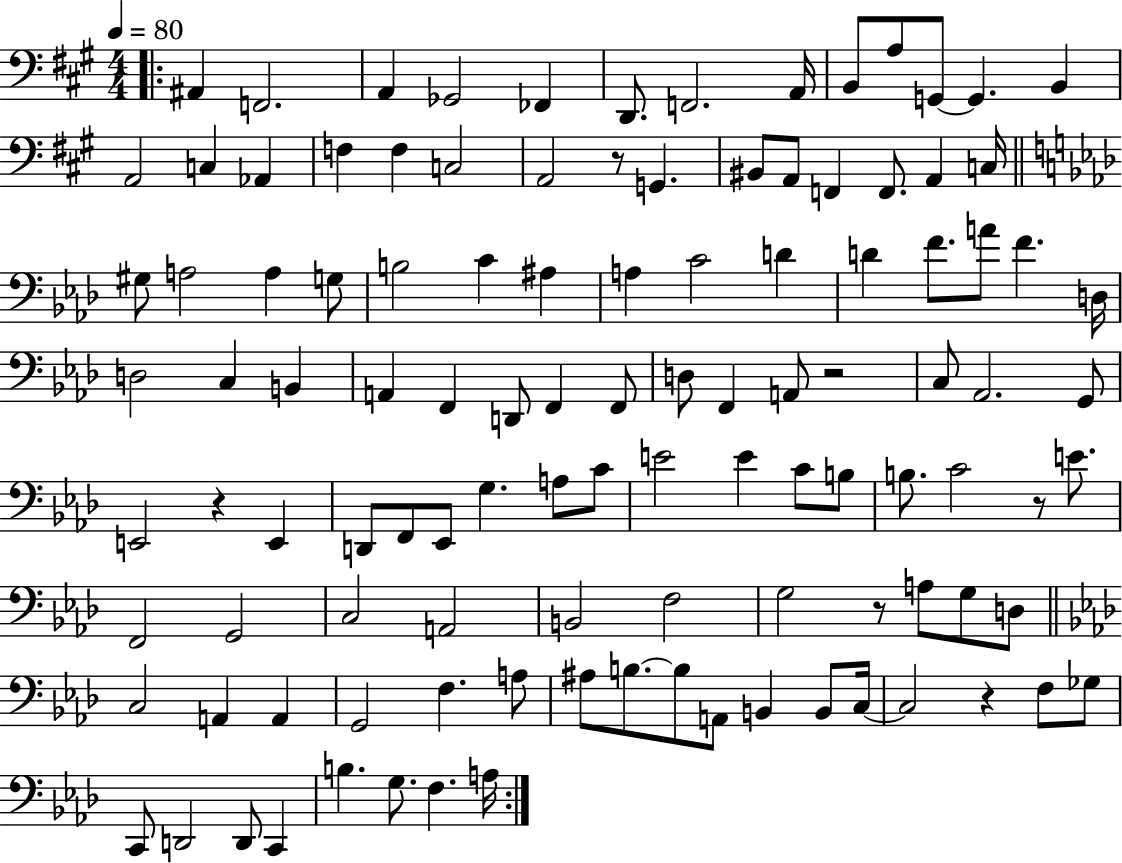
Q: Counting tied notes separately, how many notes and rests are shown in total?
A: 111